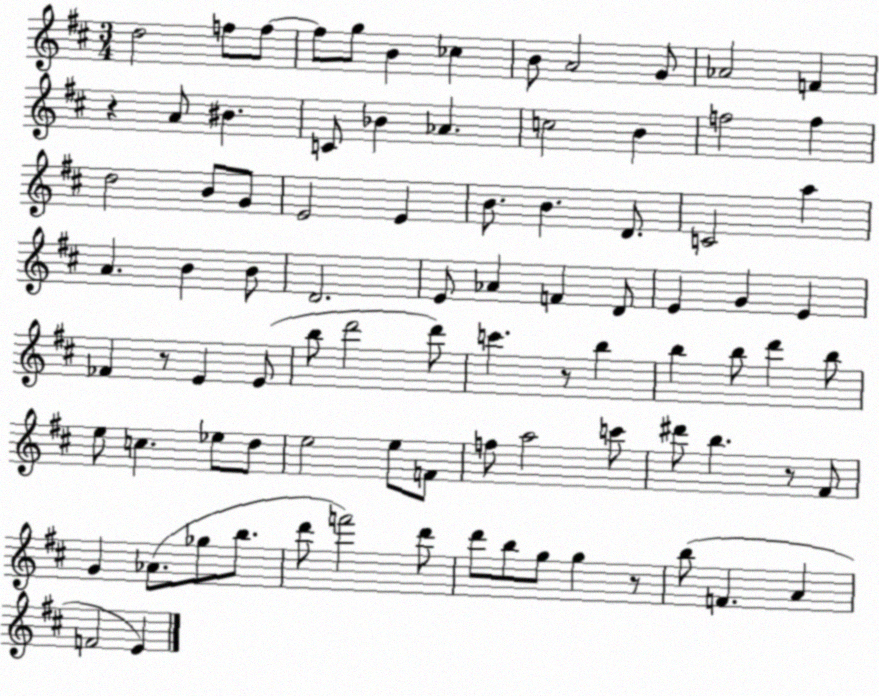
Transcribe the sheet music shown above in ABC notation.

X:1
T:
M:3/4
L:1/8
K:D
d4 =f =f- | =f g B2 _c2 | B A4 G | _A4 =F2 |
z2 A ^B3 | =C _B2 _A3 | =c4 B2 | =f4 =f2 |
d4 B G | E4 E2 | B3/2 B3 D3/2 | =C4 a2 |
A3 B2 B | D6 | E _A2 =F2 D | E2 G2 E2 |
_F2 z E2 (E | b d'4 d') | =c'3 z b2 | b2 b d'2 b |
e =c3 _e d | e4 e =F | =f a4 =c' | ^d' b3 z F |
G2 (_A3/2 _g b3/2 | d' =f'4) d' | d' b g g2 z | (b =F3 A2 |
=F4 E2) |]